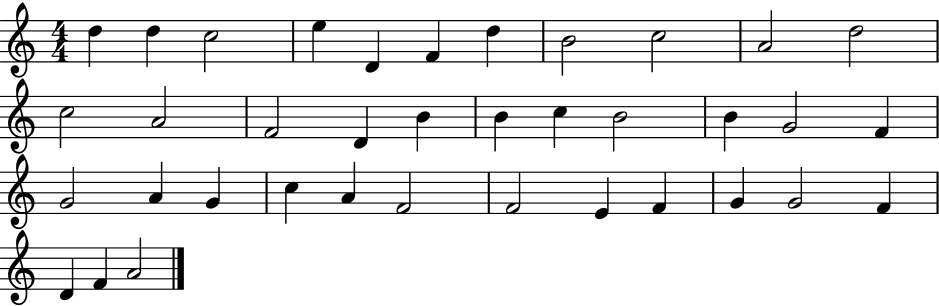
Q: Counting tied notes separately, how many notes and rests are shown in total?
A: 37